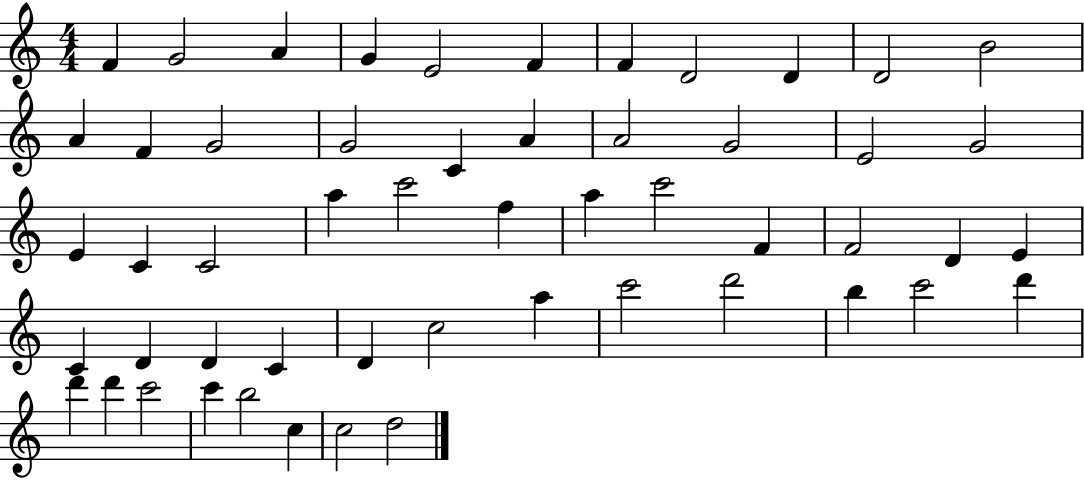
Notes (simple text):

F4/q G4/h A4/q G4/q E4/h F4/q F4/q D4/h D4/q D4/h B4/h A4/q F4/q G4/h G4/h C4/q A4/q A4/h G4/h E4/h G4/h E4/q C4/q C4/h A5/q C6/h F5/q A5/q C6/h F4/q F4/h D4/q E4/q C4/q D4/q D4/q C4/q D4/q C5/h A5/q C6/h D6/h B5/q C6/h D6/q D6/q D6/q C6/h C6/q B5/h C5/q C5/h D5/h